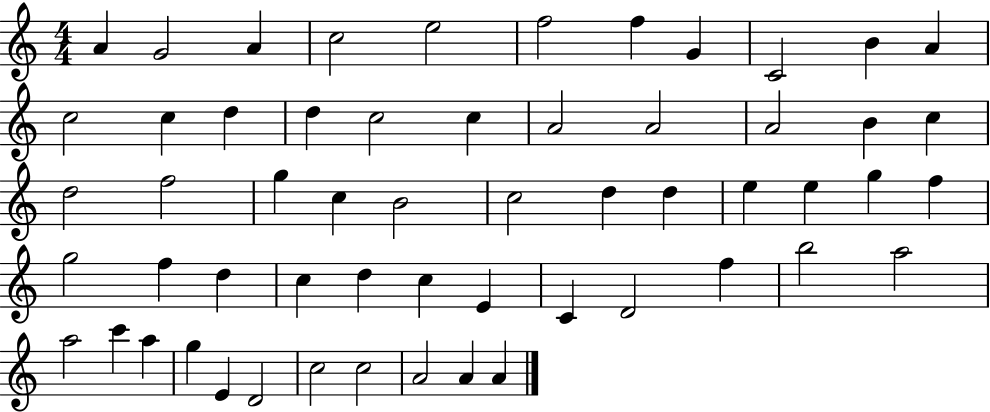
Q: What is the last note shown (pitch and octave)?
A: A4